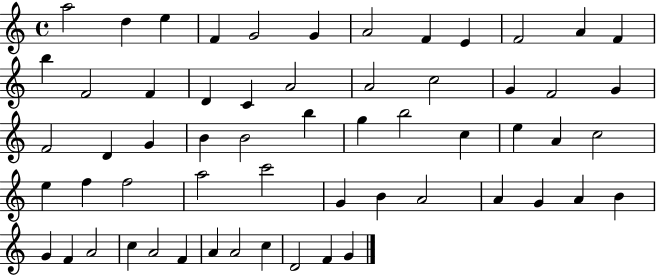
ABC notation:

X:1
T:
M:C
L:1/8
K:C
a4 d2 e2 | F2 G4 G2 | A4 F2 E2 | F4 A2 F2 |
b2 F4 F2 | D2 C2 A4 | A4 c4 | G2 F4 G2 |
F4 D2 G2 | B2 B4 b2 | g2 b4 c2 | e2 A2 c4 |
e2 f2 f4 | a4 c'4 | G2 B2 A4 | A2 G2 A2 B2 |
G2 F2 A4 | c2 A4 F2 | A2 A4 c2 | D4 F2 G2 |]